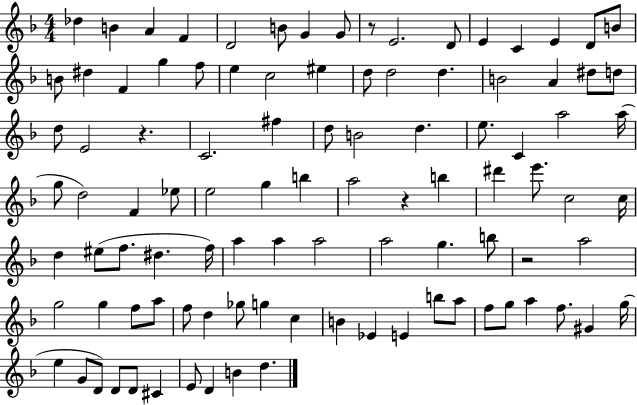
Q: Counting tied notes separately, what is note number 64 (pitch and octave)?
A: G5